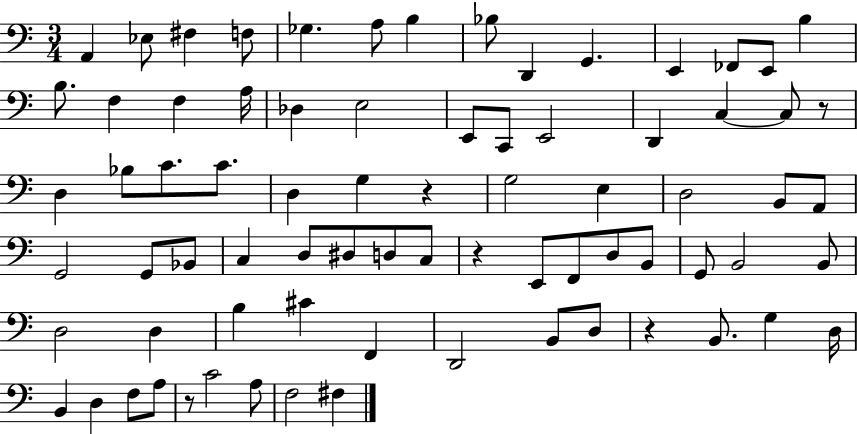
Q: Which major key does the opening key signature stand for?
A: C major